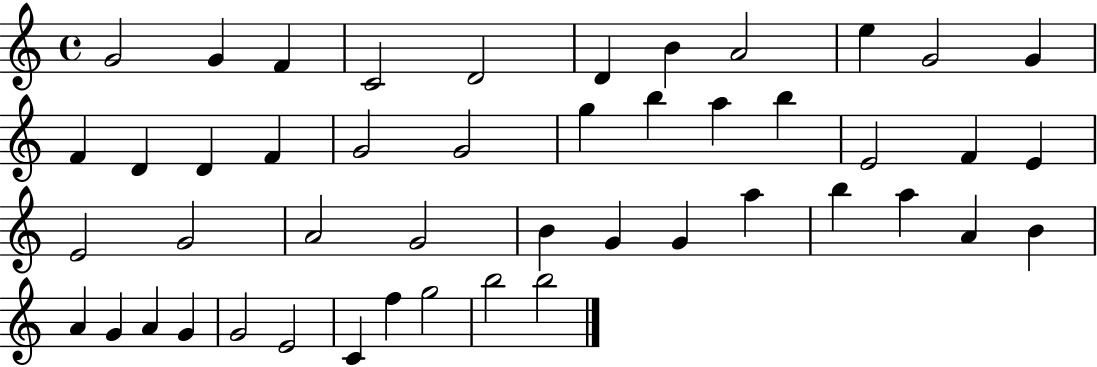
{
  \clef treble
  \time 4/4
  \defaultTimeSignature
  \key c \major
  g'2 g'4 f'4 | c'2 d'2 | d'4 b'4 a'2 | e''4 g'2 g'4 | \break f'4 d'4 d'4 f'4 | g'2 g'2 | g''4 b''4 a''4 b''4 | e'2 f'4 e'4 | \break e'2 g'2 | a'2 g'2 | b'4 g'4 g'4 a''4 | b''4 a''4 a'4 b'4 | \break a'4 g'4 a'4 g'4 | g'2 e'2 | c'4 f''4 g''2 | b''2 b''2 | \break \bar "|."
}